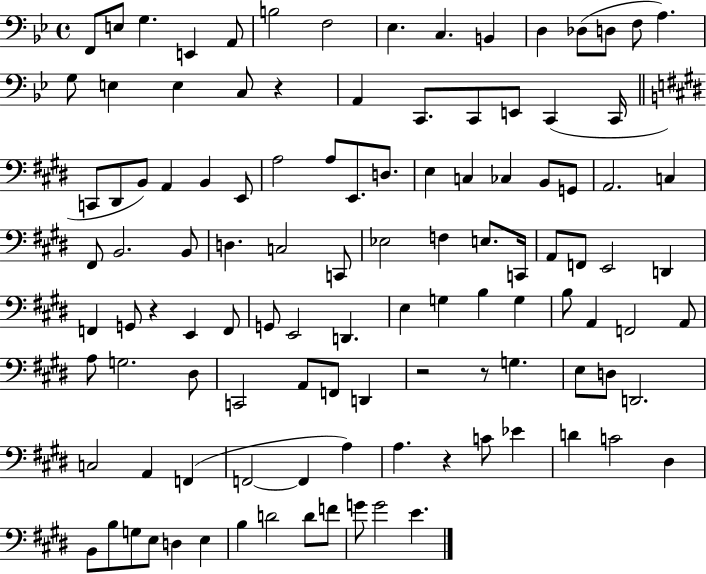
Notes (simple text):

F2/e E3/e G3/q. E2/q A2/e B3/h F3/h Eb3/q. C3/q. B2/q D3/q Db3/e D3/e F3/e A3/q. G3/e E3/q E3/q C3/e R/q A2/q C2/e. C2/e E2/e C2/q C2/s C2/e D#2/e B2/e A2/q B2/q E2/e A3/h A3/e E2/e. D3/e. E3/q C3/q Cb3/q B2/e G2/e A2/h. C3/q F#2/e B2/h. B2/e D3/q. C3/h C2/e Eb3/h F3/q E3/e. C2/s A2/e F2/e E2/h D2/q F2/q G2/e R/q E2/q F2/e G2/e E2/h D2/q. E3/q G3/q B3/q G3/q B3/e A2/q F2/h A2/e A3/e G3/h. D#3/e C2/h A2/e F2/e D2/q R/h R/e G3/q. E3/e D3/e D2/h. C3/h A2/q F2/q F2/h F2/q A3/q A3/q. R/q C4/e Eb4/q D4/q C4/h D#3/q B2/e B3/e G3/e E3/e D3/q E3/q B3/q D4/h D4/e F4/e G4/e G4/h E4/q.